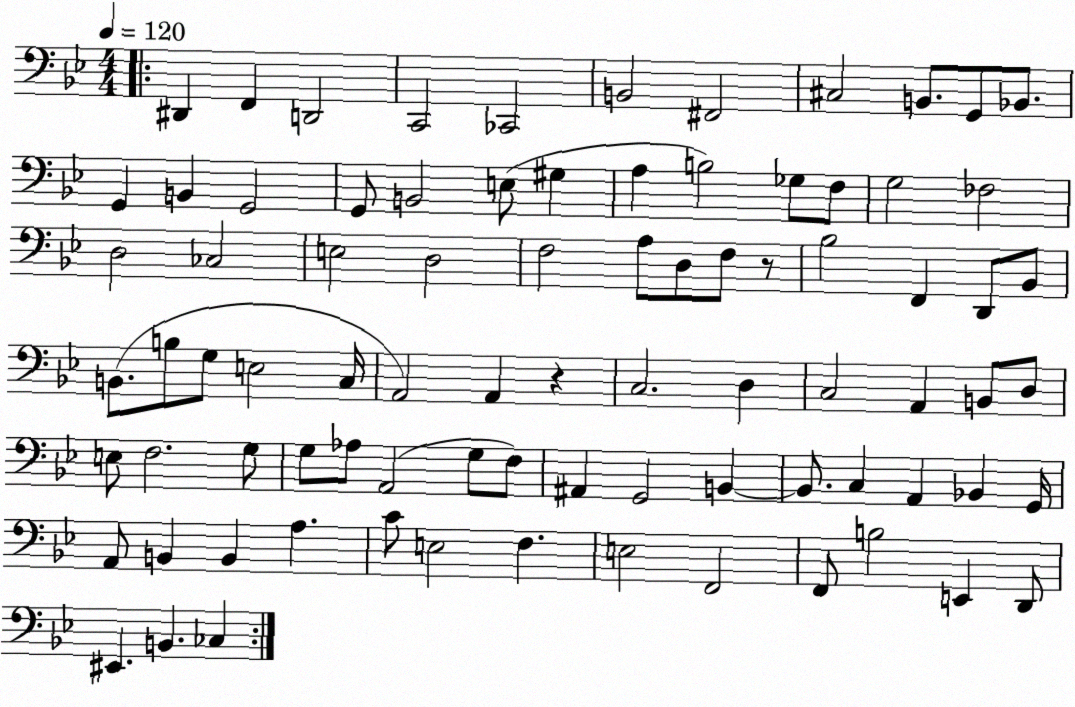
X:1
T:
M:4/4
L:1/8
Q:1/4=120
K:Bb clef=bass
|: ^D,,2 F,,2 =D,,4 | C,,4 _C,,4 | =B,,4 ^F,,4 | ^C,4 =B,,3/2 G,, _B,,3/2 |
G,,2 =B,,2 G,,4 | G,, =B,,4 (=E, ^G,2 | A,2 =B,4) _G, F, | G,4 _F,4 |
D,4 _C,4 | =E,4 D,4 | F,4 A, D, F, z | B,4 F,,2 D,, B,, |
(=B,,3/2 =B, G, =E,4 C,/2 | A,,4) A,,2 z2 | C,6 D,2 | C,4 A,,2 =B,, D, |
=E, F,6 G, | G, _A, (=A,,4 G, F,) | ^A,,2 G,,4 =B,,2- | =B,,3/2 C,2 A,,2 _B,,2 G,,/2 |
A,, =B,,2 =B,,2 A,3 | C =E,4 F,3 | =E,4 F,,4 | F,, =B,4 =E,,2 D,, |
^E,,3 =B,,3 _C,2 :|